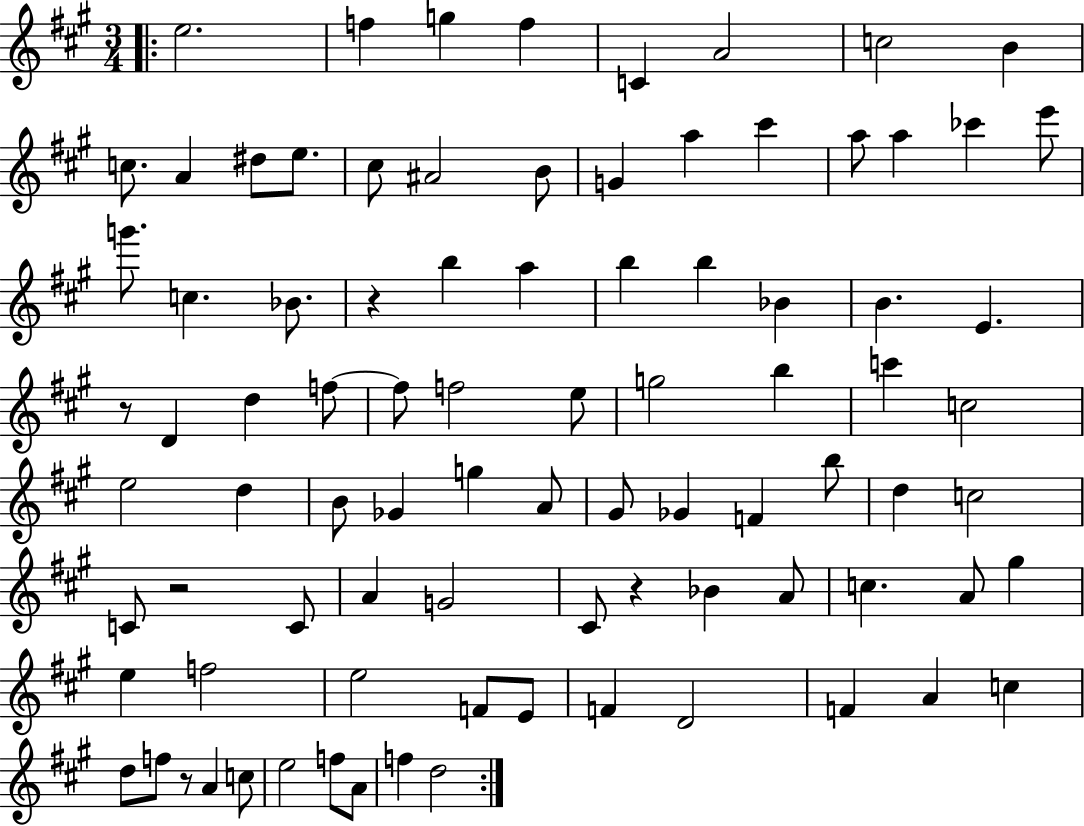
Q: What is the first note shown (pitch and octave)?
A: E5